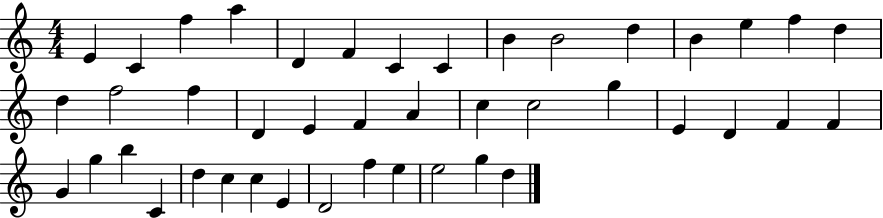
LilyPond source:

{
  \clef treble
  \numericTimeSignature
  \time 4/4
  \key c \major
  e'4 c'4 f''4 a''4 | d'4 f'4 c'4 c'4 | b'4 b'2 d''4 | b'4 e''4 f''4 d''4 | \break d''4 f''2 f''4 | d'4 e'4 f'4 a'4 | c''4 c''2 g''4 | e'4 d'4 f'4 f'4 | \break g'4 g''4 b''4 c'4 | d''4 c''4 c''4 e'4 | d'2 f''4 e''4 | e''2 g''4 d''4 | \break \bar "|."
}